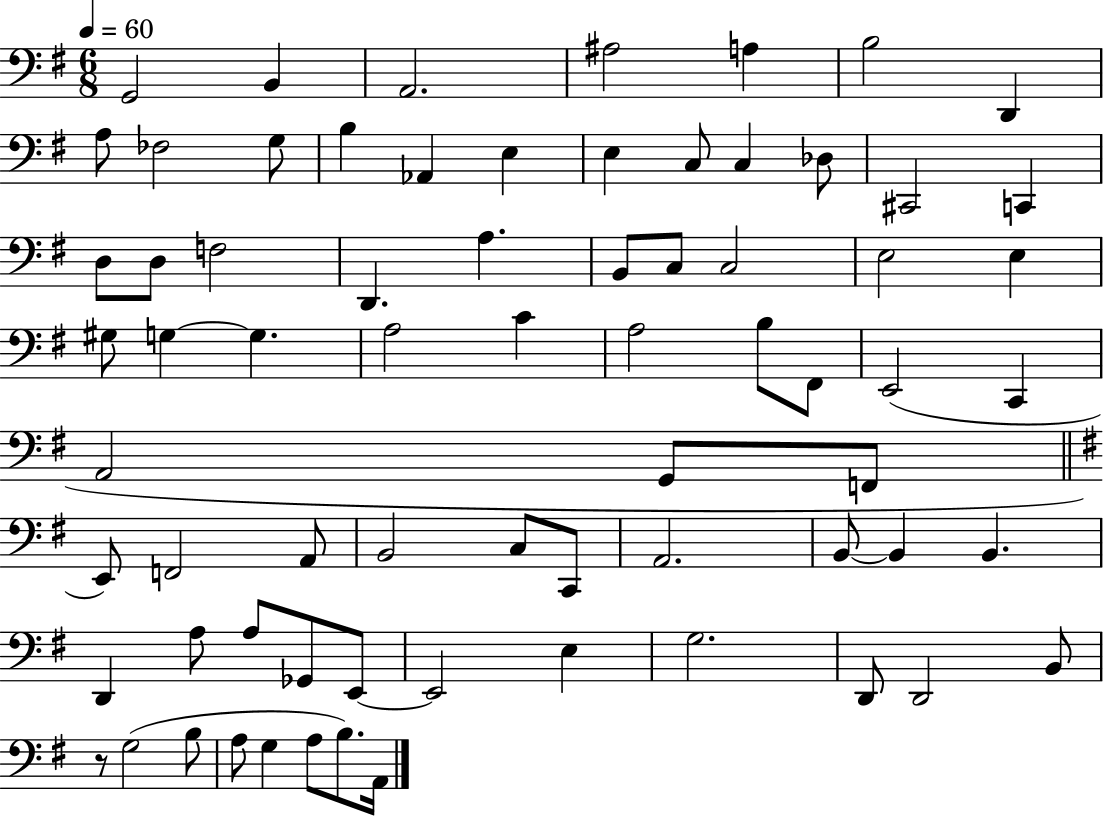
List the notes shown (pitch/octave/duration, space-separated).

G2/h B2/q A2/h. A#3/h A3/q B3/h D2/q A3/e Fb3/h G3/e B3/q Ab2/q E3/q E3/q C3/e C3/q Db3/e C#2/h C2/q D3/e D3/e F3/h D2/q. A3/q. B2/e C3/e C3/h E3/h E3/q G#3/e G3/q G3/q. A3/h C4/q A3/h B3/e F#2/e E2/h C2/q A2/h G2/e F2/e E2/e F2/h A2/e B2/h C3/e C2/e A2/h. B2/e B2/q B2/q. D2/q A3/e A3/e Gb2/e E2/e E2/h E3/q G3/h. D2/e D2/h B2/e R/e G3/h B3/e A3/e G3/q A3/e B3/e. A2/s